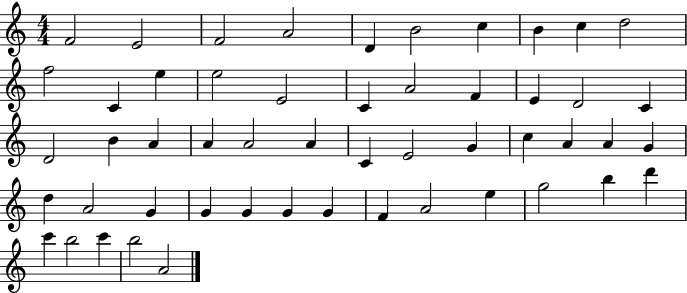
{
  \clef treble
  \numericTimeSignature
  \time 4/4
  \key c \major
  f'2 e'2 | f'2 a'2 | d'4 b'2 c''4 | b'4 c''4 d''2 | \break f''2 c'4 e''4 | e''2 e'2 | c'4 a'2 f'4 | e'4 d'2 c'4 | \break d'2 b'4 a'4 | a'4 a'2 a'4 | c'4 e'2 g'4 | c''4 a'4 a'4 g'4 | \break d''4 a'2 g'4 | g'4 g'4 g'4 g'4 | f'4 a'2 e''4 | g''2 b''4 d'''4 | \break c'''4 b''2 c'''4 | b''2 a'2 | \bar "|."
}